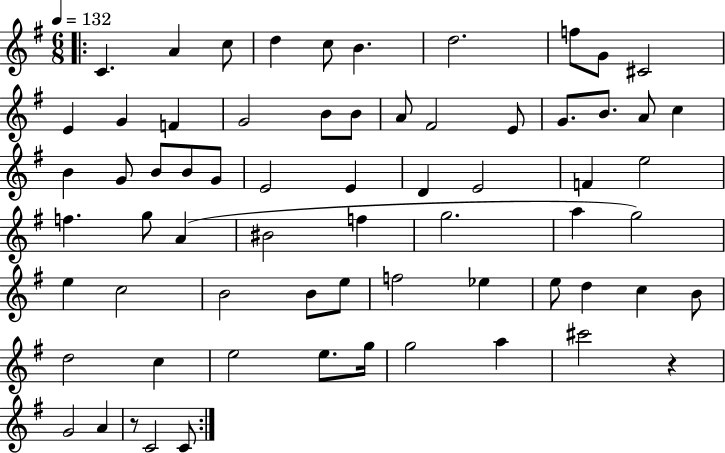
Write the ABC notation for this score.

X:1
T:
M:6/8
L:1/8
Q:1/4=132
K:G
|: C3 A2 c | d2 c B3 | d6 | =f G ^C4 |
E2 G2 =F2 | G4 B B | A F4 E | G3/2 B3/2 A c2 |
B2 G B B G | E4 E2 | D2 E4 | =F2 e4 |
=f3 g (A2 | ^B4 =f2 | g6 | a2 g4) |
e2 c4 | B4 B e | =f4 _e2 | e d2 c2 B |
d4 c2 | e4 e3/2 g/2 | g4 a2 | ^c'4 z2 |
G4 A2 | z C4 C :|